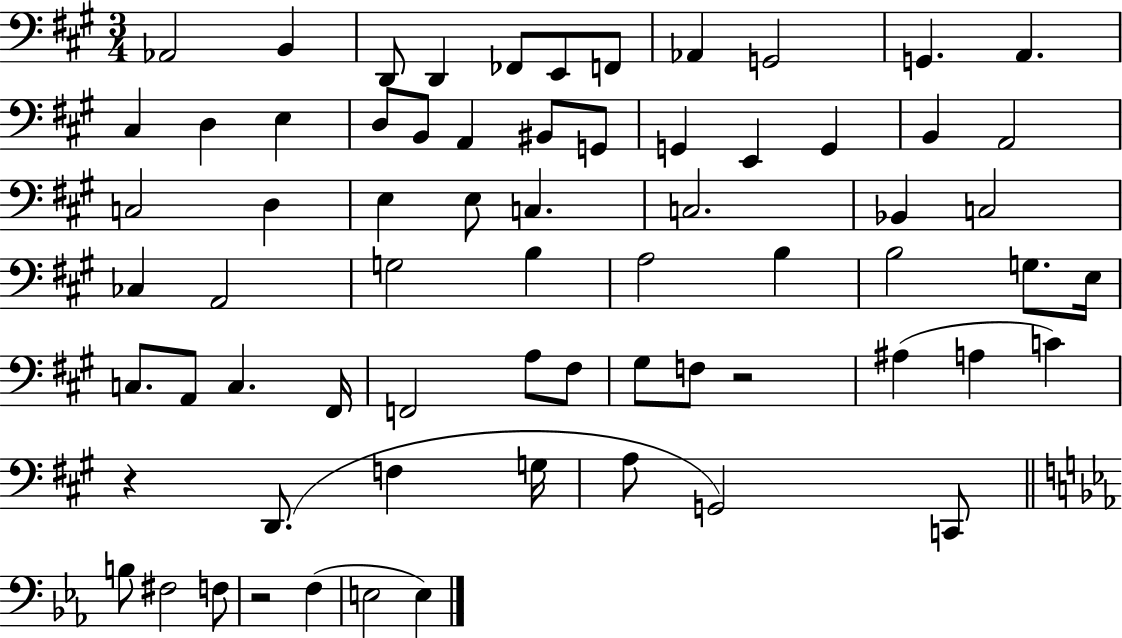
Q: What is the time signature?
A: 3/4